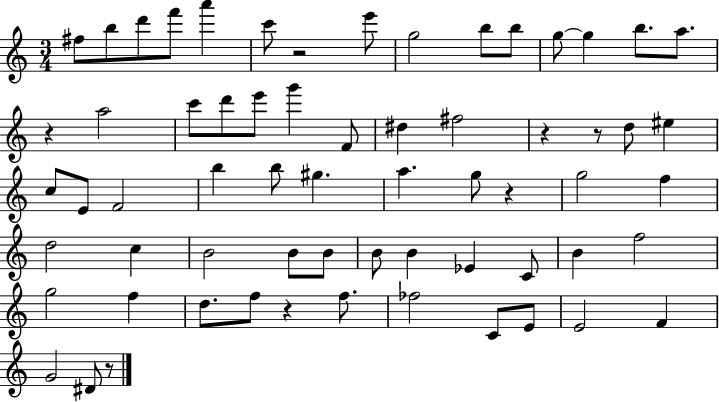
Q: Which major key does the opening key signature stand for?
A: C major